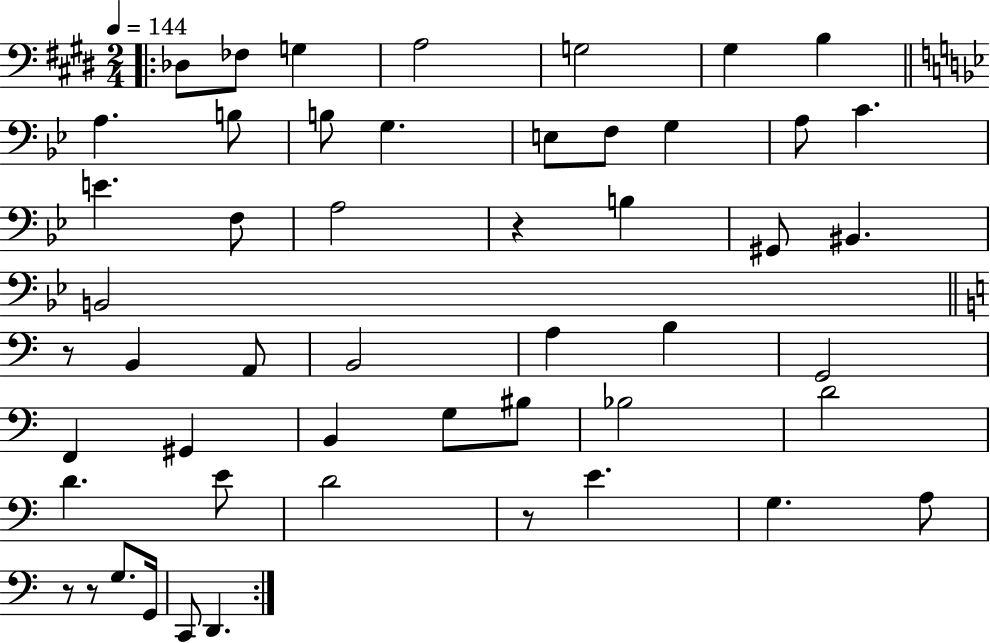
X:1
T:
M:2/4
L:1/8
Q:1/4=144
K:E clef=bass
|: _D, _F, =G,2 | A,4 | =G,4 | G,2 B,2 ||
K:Bb clef=bass
A,3 =B, | =B, G,3 | =E, F, G,2 | A, C3 |
=E3 F, | A,4 | z2 =B,2 | ^G,, ^B,,3 |
=B,,4 ||
K:Am clef=bass
z B,,2 A,, | B,,4 | A,2 B,2 | G,,4 |
F,,2 ^G,,2 | B,,2 G, ^B, | _B,4 | D4 |
D3 E | D4 | z E3 | G,3 A, |
z z G,3/2 G,,/2 | C,, D,,3 :|